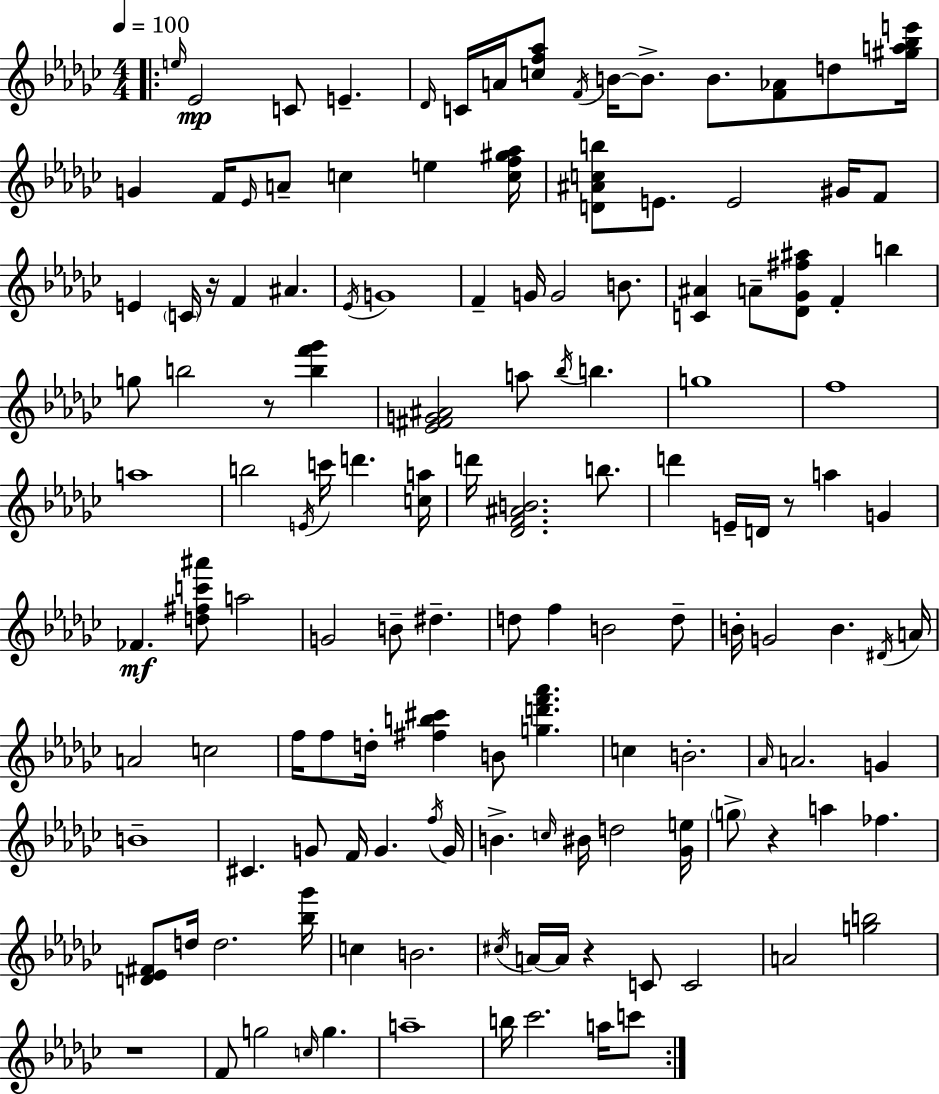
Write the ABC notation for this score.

X:1
T:
M:4/4
L:1/8
Q:1/4=100
K:Ebm
|: {=e/2} !mp!_E4 =C !tenuto!=E3 | {D/2} =C/2 =A/2 [=cf_a] {/F/2} =B/2- !accent!=B3/2 =B3/2 [F_A] =d [^g=a_b=e']/2 | =G2 F/2 {E/2} !tenuto!=A =c2 =e2 [=cf^g_a]/2 | [=D^A=c=b] =E3/2 =E4 ^G/2 F |
=E2 =C/2 z/2 F2 ^A3 | {/E/2} =G8 | !tenuto!F2 =G/2 =G4 =B3/2 | [=C^A]2 !tenuto!=A [DG^f^a] .=F2 =b2 |
=g =b4 z [=bf'_g']2 | [E^F=G^A]4 =a {/b/2} =b3 | =g8 | f8 |
=a8 | =b4 {/=E/2} =c'/2 =d'3 [=c=a]/2 | =d'/2 [_DF^A=B]6 =b3/2 | =d'2 !tenuto!=E/2 =D/2 z =a2 =G2 |
!mf!_F3 [=d^f=c'^a'] =a4 | =G4 !tenuto!=B !tenuto!^d3 | =d f2 =B4 !tenuto!=d | .=B/2 =G4 =B3 {/^D/2} =A/2 |
=A4 =c4 | f/2 f .=d/2 [^f=b^c']2 =B [=g=d'=f'a']3 | =c2 .=B6 | {A/2} =A6 =G2 |
!tenuto!=B8 | ^C3 =G F/2 =G3 {/f/2} =G/2 | !accent!=B3 {=c/2} ^B/2 =d4 [G=e]/2 | !accent!=g z2 =a2 _f3 |
[=DE^F] =d/2 =d6 [bg']/2 | =c2 =B6 | {/^c/2} =A/2- =A/2 z2 =C =C4 | =A4 [=g=b]4 |
z8 | F =g4 {=c/2} =g3 | !tenuto!=a8 | =b/2 c'6 =a/2 =c' :|